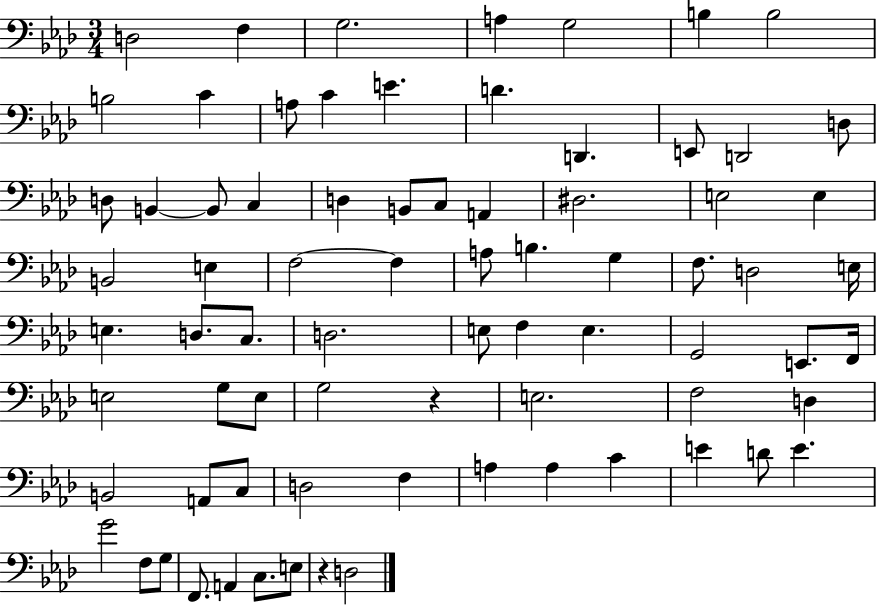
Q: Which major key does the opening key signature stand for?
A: Ab major